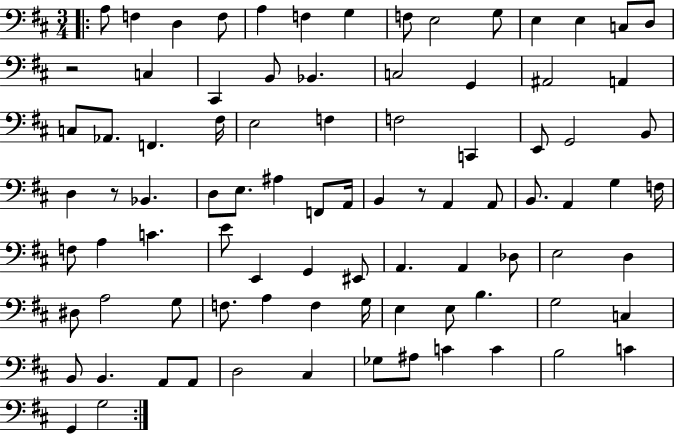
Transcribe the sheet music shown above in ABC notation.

X:1
T:
M:3/4
L:1/8
K:D clef=bass
|: A, =F,2 D,2 =F, | A,2 =F,2 G,2 | =F, E,4 G, | E,2 E,2 =C, D, |
z4 =C,2 | C,,2 B,, _B,,3 | =C,4 G,,2 | ^A,,4 =A,,2 |
=C, _A,,3/2 =F,,3 ^F,/2 | E,4 =F,2 | =F,4 =C,,2 | E,, G,,4 B,, |
D,2 z _B,,3 | D, E,3/2 ^A,2 =F,, =A,,/2 | B,,2 z A,,2 A,, | B,,3/2 A,,2 G,2 =F,/2 |
=F, A,2 =C3 | E E,,2 G,,2 ^E,, | A,,3 A,,2 _D, | E,4 D,2 |
^D, A,4 G, | =F,3/2 A,2 =F,2 G,/2 | E,2 E, B,3 | G,4 =C,2 |
B,, B,,3 A,, A,, | D,4 C,2 | _G, ^A, =C2 =C2 | B,4 =C2 |
G,,2 G,4 :|